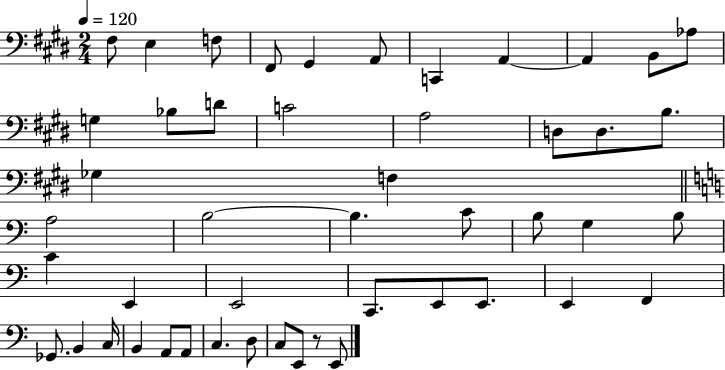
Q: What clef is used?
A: bass